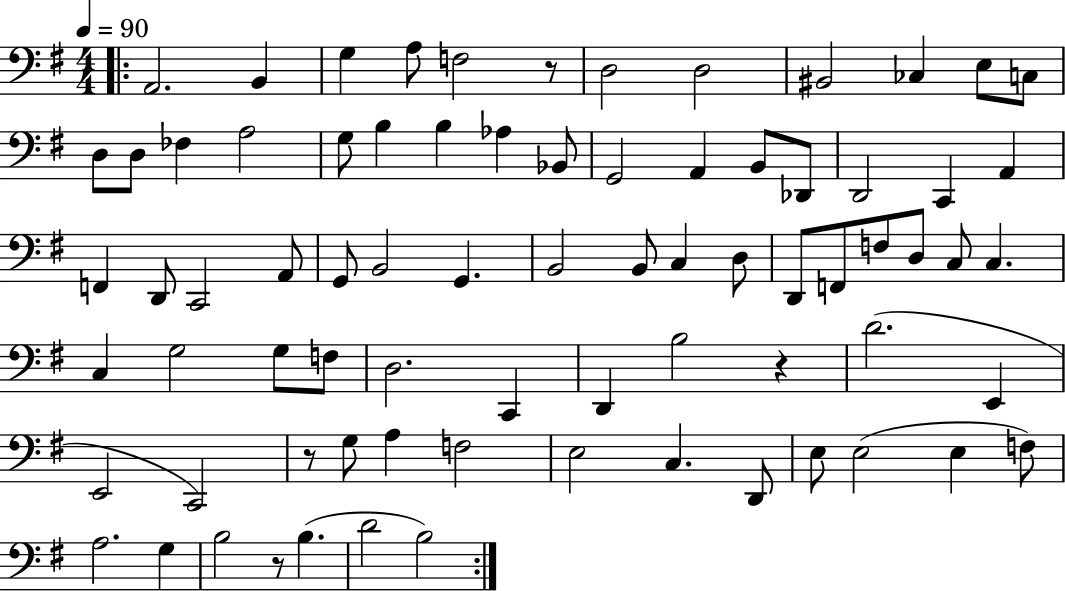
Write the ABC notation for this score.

X:1
T:
M:4/4
L:1/8
Q:1/4=90
K:G clef=bass
|: A,,6 B,,2 | G,2 A, =F,4 z | D,4 D,4 | ^B,,4 _C,2 E, =C, |
D, D, _F,2 A,4 | G, B,2 B,2 _A,2 _B,, | G,,4 A,,2 B,, _D,, | D,,4 C,,2 A,,2 |
=F,,2 D,, C,,4 A,, | G,, B,,4 G,,3 | B,,4 B,, C,2 D, | D,, =F,, =F, D, C, C,3 |
C,2 G,4 G, =F, | D,6 C,,2 | D,,2 B,4 z2 | (D6 E,,2 |
E,,4 C,,4) | z G, A,2 =F,4 | E,4 C,3 D,, | E, (E,4 E,2 =F,) |
A,6 G,2 | B,4 z (B,3 | D4 B,4) :|